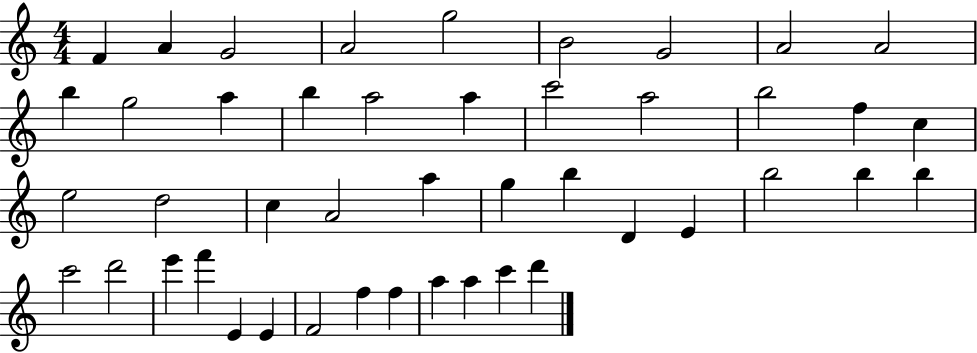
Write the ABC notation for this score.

X:1
T:
M:4/4
L:1/8
K:C
F2 A2 G4 | A4 g4 | B4 G4 | A4 A4 |
b2 g4 a2 | b2 a4 a2 | c'4 a4 | b4 f2 c2 |
e4 d4 | c2 A4 a2 | g2 b2 D2 E2 | b4 b2 b2 |
c'4 d'4 | e'2 f'2 E2 E2 | F4 f2 f2 | a2 a2 c'2 d'2 |]